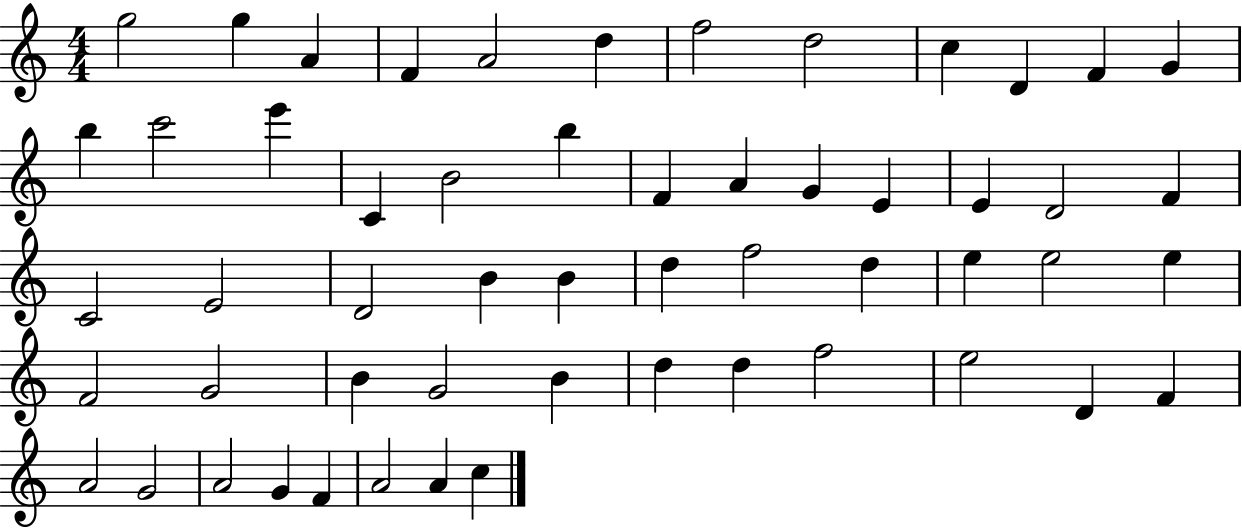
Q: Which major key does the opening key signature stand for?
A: C major